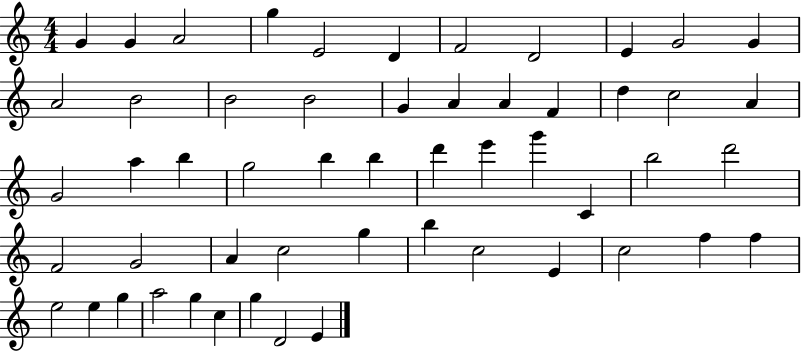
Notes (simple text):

G4/q G4/q A4/h G5/q E4/h D4/q F4/h D4/h E4/q G4/h G4/q A4/h B4/h B4/h B4/h G4/q A4/q A4/q F4/q D5/q C5/h A4/q G4/h A5/q B5/q G5/h B5/q B5/q D6/q E6/q G6/q C4/q B5/h D6/h F4/h G4/h A4/q C5/h G5/q B5/q C5/h E4/q C5/h F5/q F5/q E5/h E5/q G5/q A5/h G5/q C5/q G5/q D4/h E4/q